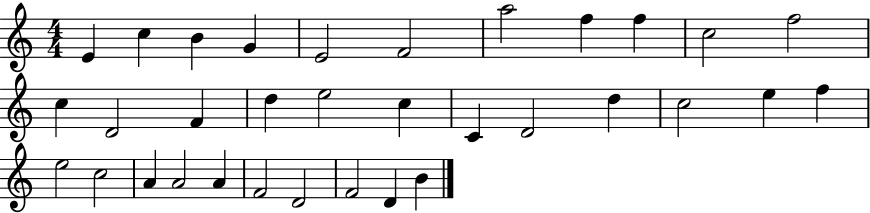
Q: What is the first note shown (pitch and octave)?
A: E4